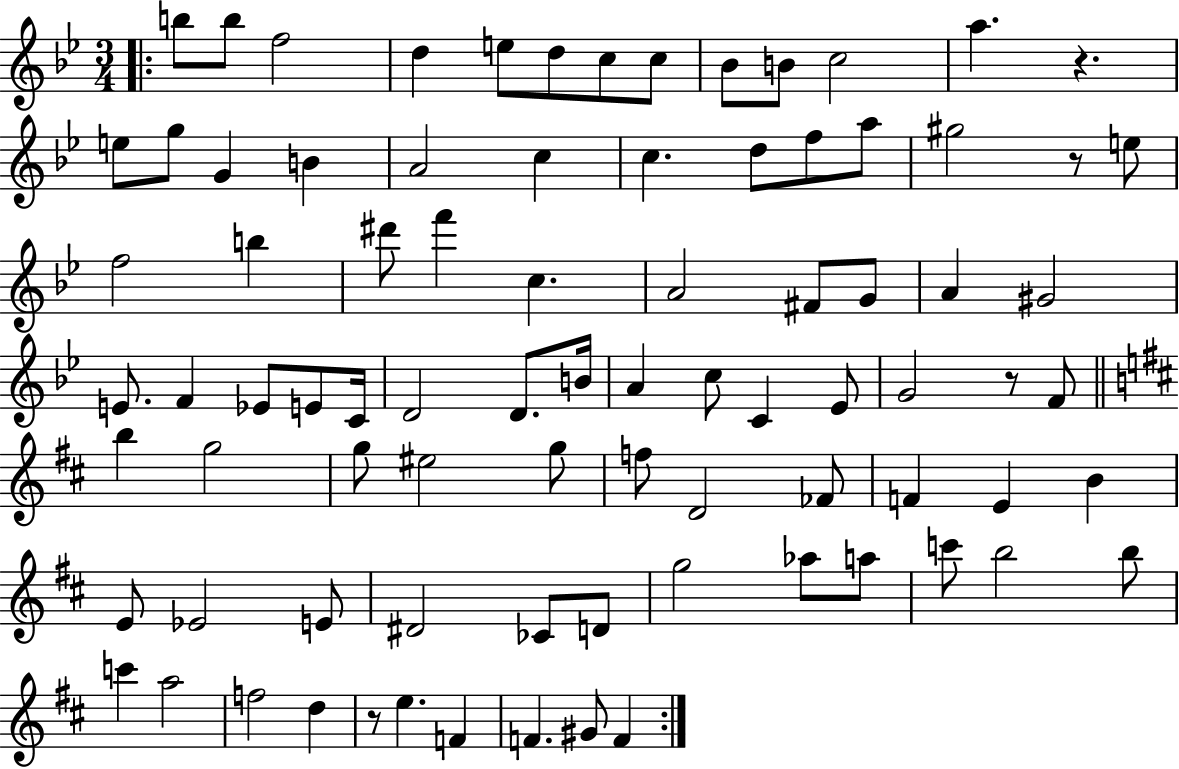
{
  \clef treble
  \numericTimeSignature
  \time 3/4
  \key bes \major
  \repeat volta 2 { \bar ".|:" b''8 b''8 f''2 | d''4 e''8 d''8 c''8 c''8 | bes'8 b'8 c''2 | a''4. r4. | \break e''8 g''8 g'4 b'4 | a'2 c''4 | c''4. d''8 f''8 a''8 | gis''2 r8 e''8 | \break f''2 b''4 | dis'''8 f'''4 c''4. | a'2 fis'8 g'8 | a'4 gis'2 | \break e'8. f'4 ees'8 e'8 c'16 | d'2 d'8. b'16 | a'4 c''8 c'4 ees'8 | g'2 r8 f'8 | \break \bar "||" \break \key d \major b''4 g''2 | g''8 eis''2 g''8 | f''8 d'2 fes'8 | f'4 e'4 b'4 | \break e'8 ees'2 e'8 | dis'2 ces'8 d'8 | g''2 aes''8 a''8 | c'''8 b''2 b''8 | \break c'''4 a''2 | f''2 d''4 | r8 e''4. f'4 | f'4. gis'8 f'4 | \break }
}